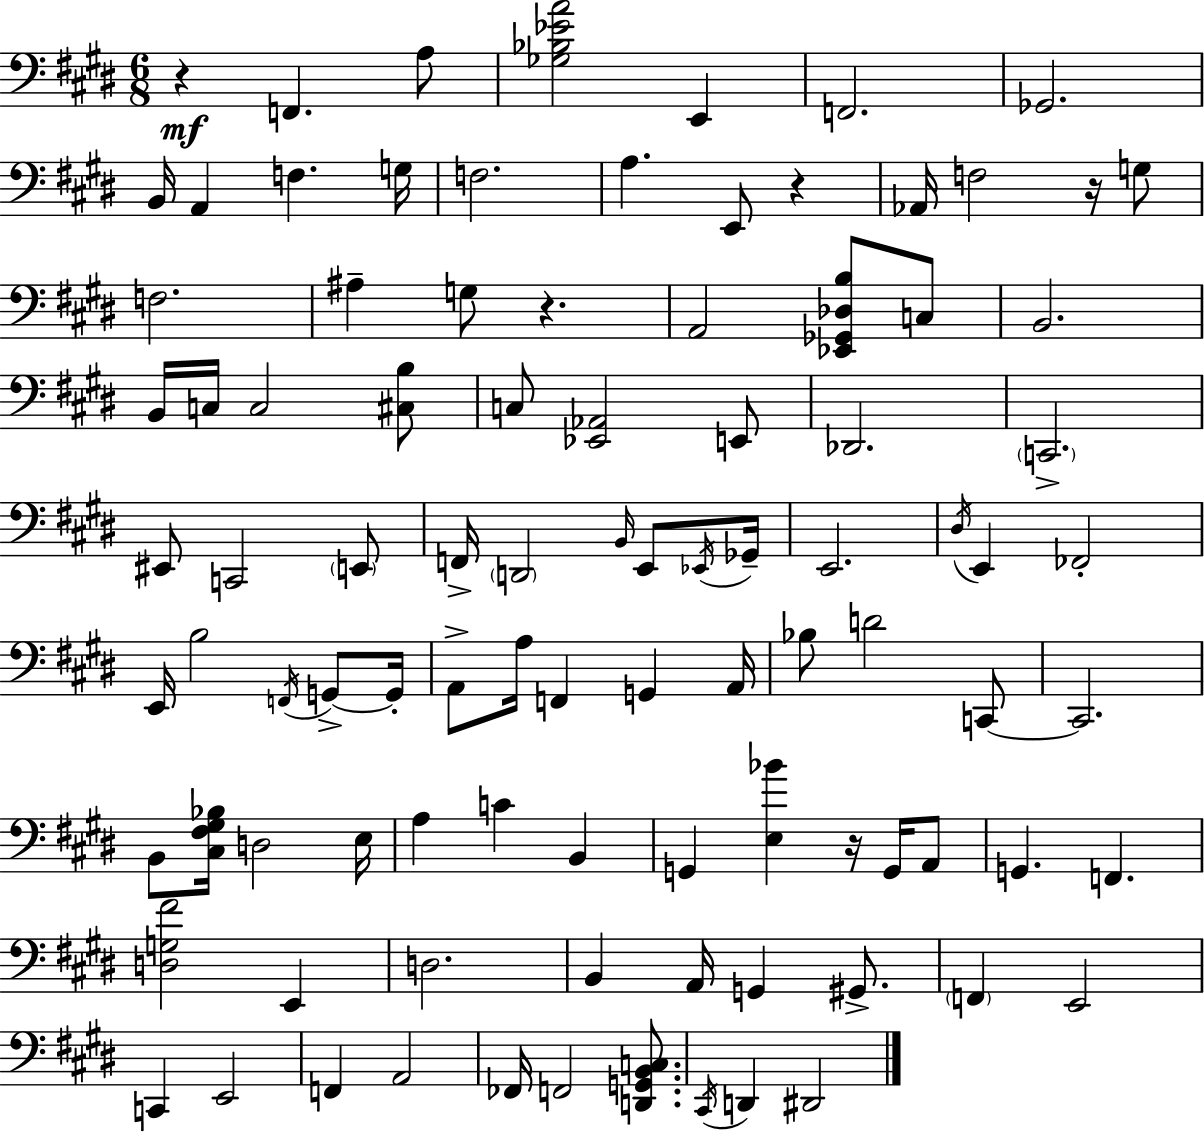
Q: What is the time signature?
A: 6/8